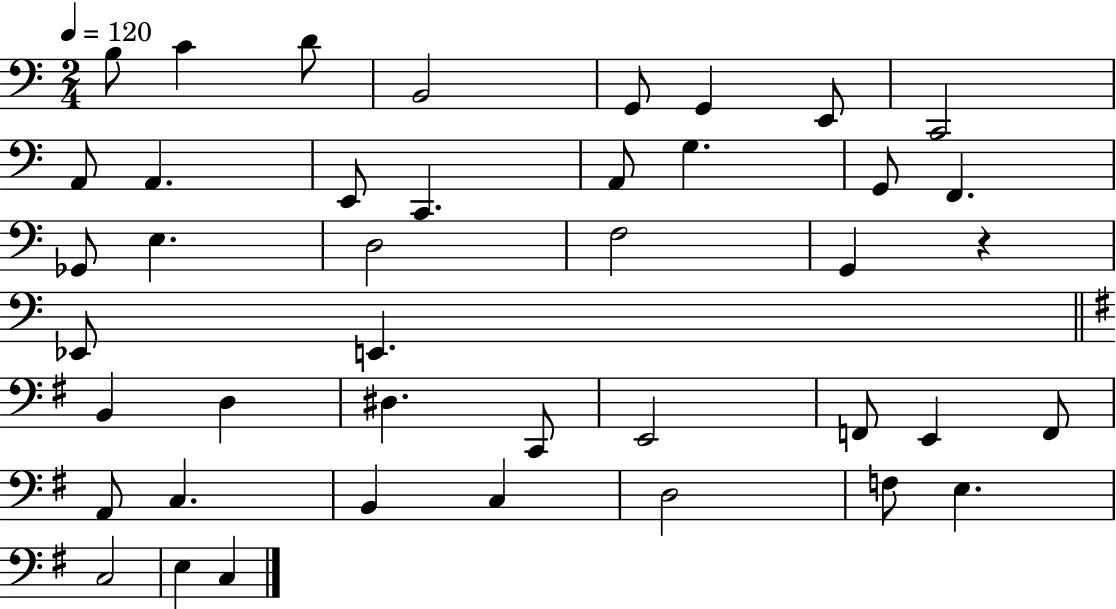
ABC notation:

X:1
T:
M:2/4
L:1/8
Q:1/4=120
K:C clef=bass
B, C2 D | B,,4 | G,, G,,2 E,, | C,,4 |
A,, A,,3 | E,, C,,3 | A,, G,3 | G,, F,,3 |
_G,, E,3 | D,4 | F,4 | G,,2 z2 |
_E,, =E,,3 ||
K:G clef=bass
B,,2 D,2 | ^D,3 C,, | E,,4 | =F,, E,,2 =F,, |
A,, C,3 | B,,2 C,2 | D,4 | =F, E,3 |
C,4 | E,2 C,2 |]